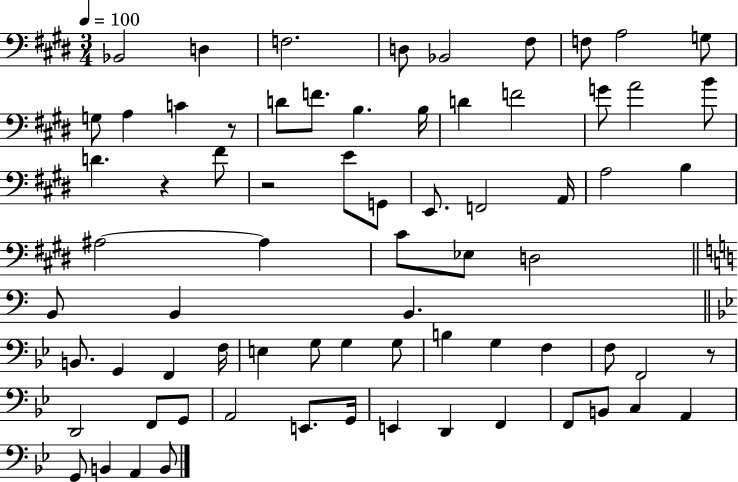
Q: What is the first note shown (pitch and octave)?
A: Bb2